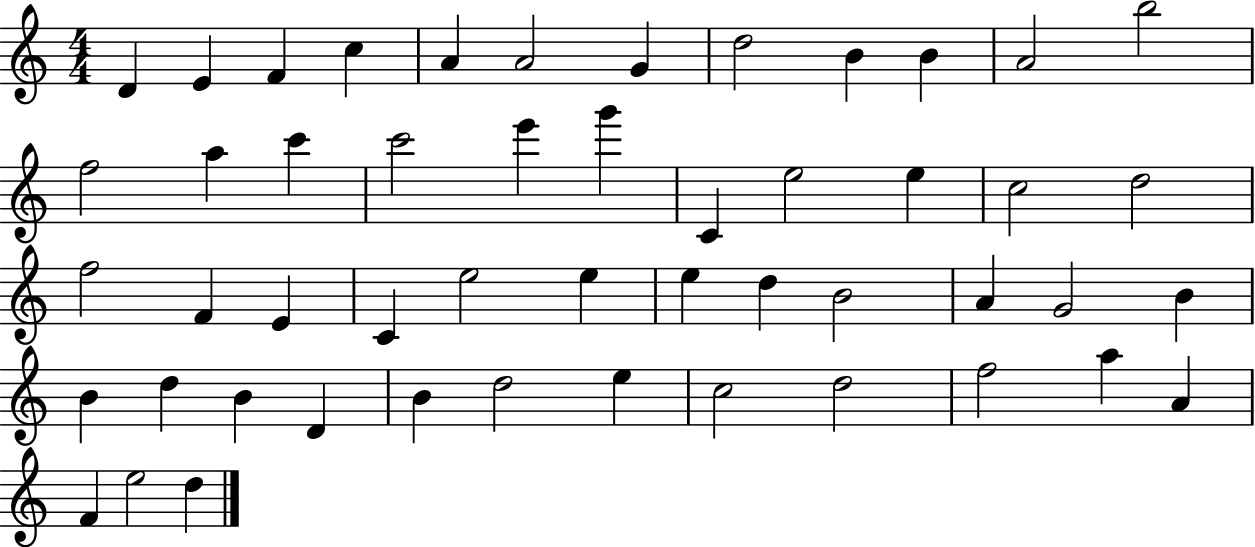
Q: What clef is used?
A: treble